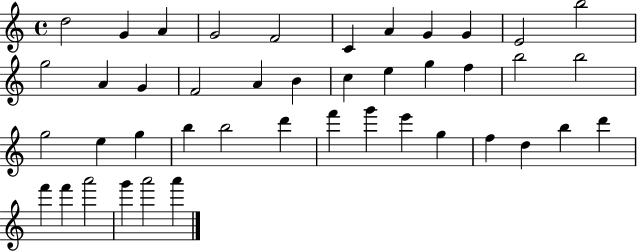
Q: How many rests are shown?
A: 0